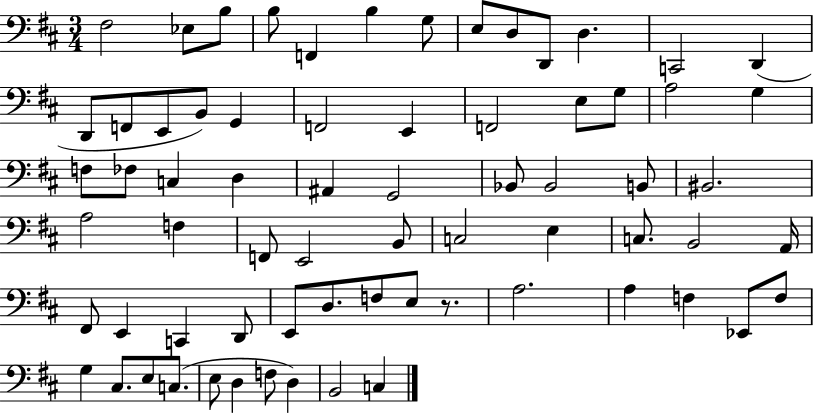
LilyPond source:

{
  \clef bass
  \numericTimeSignature
  \time 3/4
  \key d \major
  fis2 ees8 b8 | b8 f,4 b4 g8 | e8 d8 d,8 d4. | c,2 d,4( | \break d,8 f,8 e,8 b,8) g,4 | f,2 e,4 | f,2 e8 g8 | a2 g4 | \break f8 fes8 c4 d4 | ais,4 g,2 | bes,8 bes,2 b,8 | bis,2. | \break a2 f4 | f,8 e,2 b,8 | c2 e4 | c8. b,2 a,16 | \break fis,8 e,4 c,4 d,8 | e,8 d8. f8 e8 r8. | a2. | a4 f4 ees,8 f8 | \break g4 cis8. e8 c8.( | e8 d4 f8 d4) | b,2 c4 | \bar "|."
}